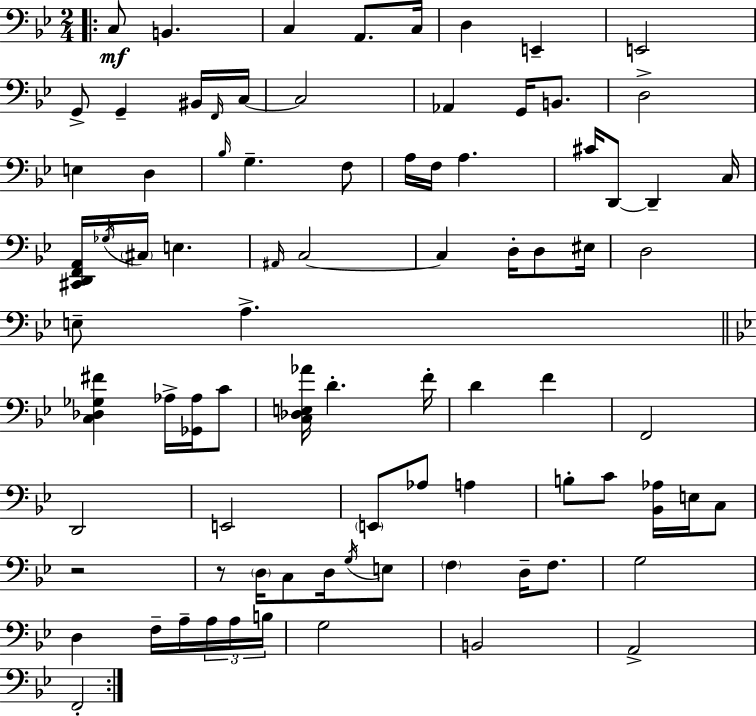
X:1
T:
M:2/4
L:1/8
K:Bb clef=bass
|: !mf!C, =B,,3 | C,2 A,,3/2 C,/2 | D,2 !tenuto!=E,,2 | =E,,4 |
!accent!G,, !tenuto!G,,2 ^B,,/2 {F,,/2} C,/2- | C,4 | _A,,2 G,,/2 =B,,3/2 | !accent!D,4 |
=E,2 D,2 | {B,/2} !tenuto!G,3 F, | A,/2 F,/2 A,3 | ^C/2 D,,- !tenuto!D,,2 =C,/2 |
[^C,,D,,F,,A,,]/2 {/_G,/2} ^C,/2 =E,3 | {^A,,/2} C,4- | C,2 .D,/2 D, ^E,/2 | D,4 |
!tenuto!=E, !accent!A,3 ||
K:Gm clef=bass
[C,_D,_G,^F]2 !accent!_A,/2 [_G,,_A,]/2 C | [C,_D,=E,_A]/2 .=D3 .F/2 | D2 F2 | F,,4 |
D,,4 | =E,,4 | =E,, _A, =A,2 | .=B, C [_B,,_A,]/2 =E,/2 C, |
z4 | z D,/2 C, D,/2 {/G,/2} =E, | F,2 !tenuto!D,/2 F,3/2 | G,4 |
D,2 !tenuto!F,/2 !tenuto!A,/2 (3A,/2 A,/2 =B,/2 | G,4 | =B,,4 | !accent!A,,4 |
.F,,4 :|